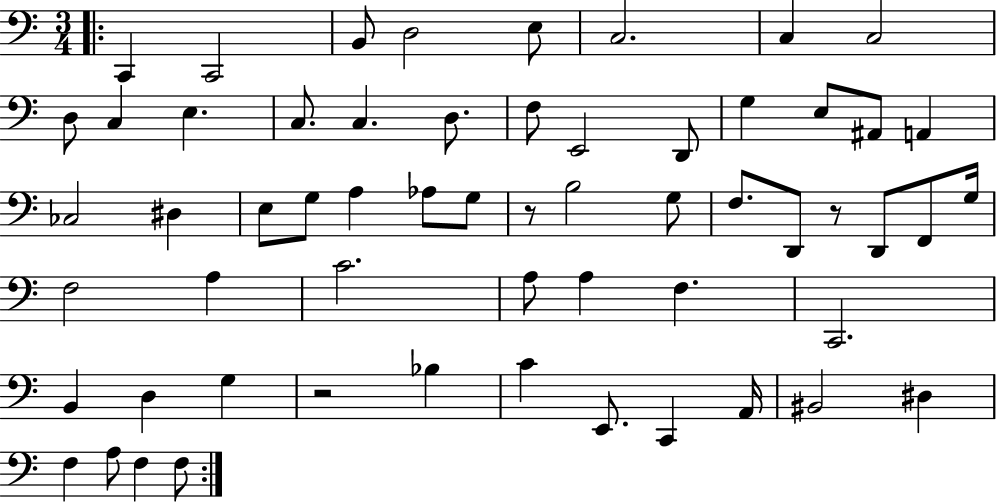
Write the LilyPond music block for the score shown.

{
  \clef bass
  \numericTimeSignature
  \time 3/4
  \key c \major
  \repeat volta 2 { \bar ".|:" c,4 c,2 | b,8 d2 e8 | c2. | c4 c2 | \break d8 c4 e4. | c8. c4. d8. | f8 e,2 d,8 | g4 e8 ais,8 a,4 | \break ces2 dis4 | e8 g8 a4 aes8 g8 | r8 b2 g8 | f8. d,8 r8 d,8 f,8 g16 | \break f2 a4 | c'2. | a8 a4 f4. | c,2. | \break b,4 d4 g4 | r2 bes4 | c'4 e,8. c,4 a,16 | bis,2 dis4 | \break f4 a8 f4 f8 | }
}